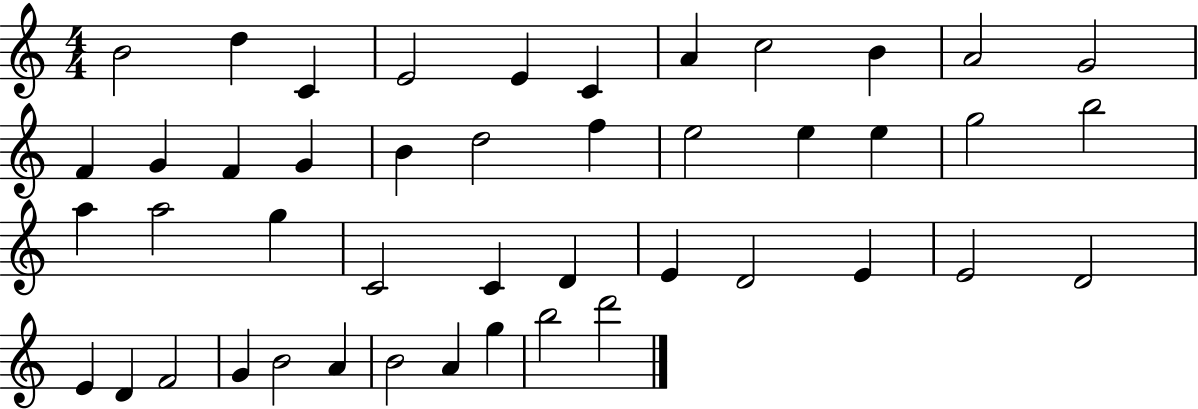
{
  \clef treble
  \numericTimeSignature
  \time 4/4
  \key c \major
  b'2 d''4 c'4 | e'2 e'4 c'4 | a'4 c''2 b'4 | a'2 g'2 | \break f'4 g'4 f'4 g'4 | b'4 d''2 f''4 | e''2 e''4 e''4 | g''2 b''2 | \break a''4 a''2 g''4 | c'2 c'4 d'4 | e'4 d'2 e'4 | e'2 d'2 | \break e'4 d'4 f'2 | g'4 b'2 a'4 | b'2 a'4 g''4 | b''2 d'''2 | \break \bar "|."
}